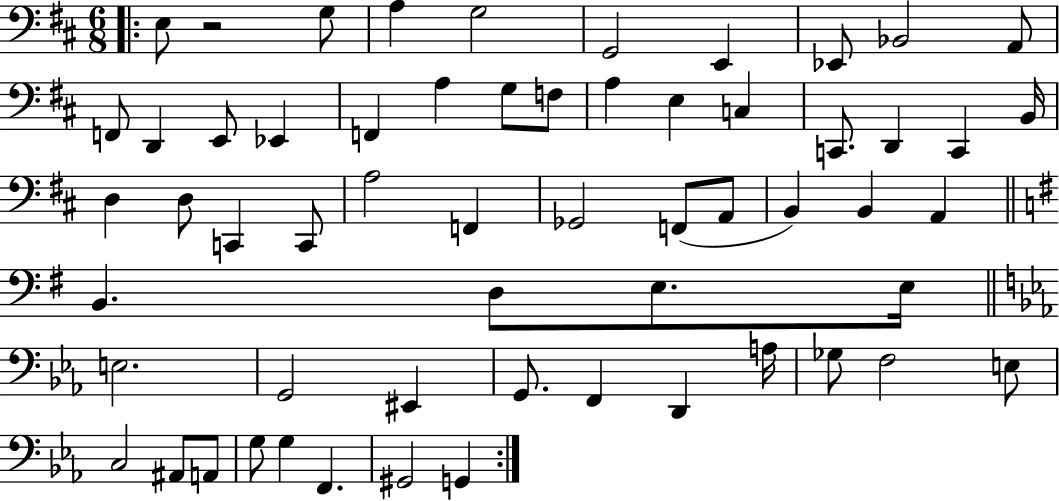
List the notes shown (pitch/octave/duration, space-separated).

E3/e R/h G3/e A3/q G3/h G2/h E2/q Eb2/e Bb2/h A2/e F2/e D2/q E2/e Eb2/q F2/q A3/q G3/e F3/e A3/q E3/q C3/q C2/e. D2/q C2/q B2/s D3/q D3/e C2/q C2/e A3/h F2/q Gb2/h F2/e A2/e B2/q B2/q A2/q B2/q. D3/e E3/e. E3/s E3/h. G2/h E#2/q G2/e. F2/q D2/q A3/s Gb3/e F3/h E3/e C3/h A#2/e A2/e G3/e G3/q F2/q. G#2/h G2/q